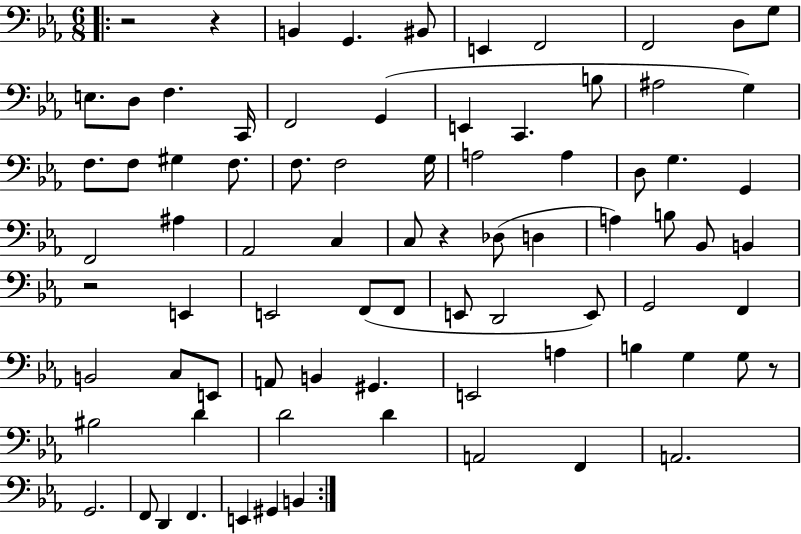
R/h R/q B2/q G2/q. B#2/e E2/q F2/h F2/h D3/e G3/e E3/e. D3/e F3/q. C2/s F2/h G2/q E2/q C2/q. B3/e A#3/h G3/q F3/e. F3/e G#3/q F3/e. F3/e. F3/h G3/s A3/h A3/q D3/e G3/q. G2/q F2/h A#3/q Ab2/h C3/q C3/e R/q Db3/e D3/q A3/q B3/e Bb2/e B2/q R/h E2/q E2/h F2/e F2/e E2/e D2/h E2/e G2/h F2/q B2/h C3/e E2/e A2/e B2/q G#2/q. E2/h A3/q B3/q G3/q G3/e R/e B#3/h D4/q D4/h D4/q A2/h F2/q A2/h. G2/h. F2/e D2/q F2/q. E2/q G#2/q B2/q